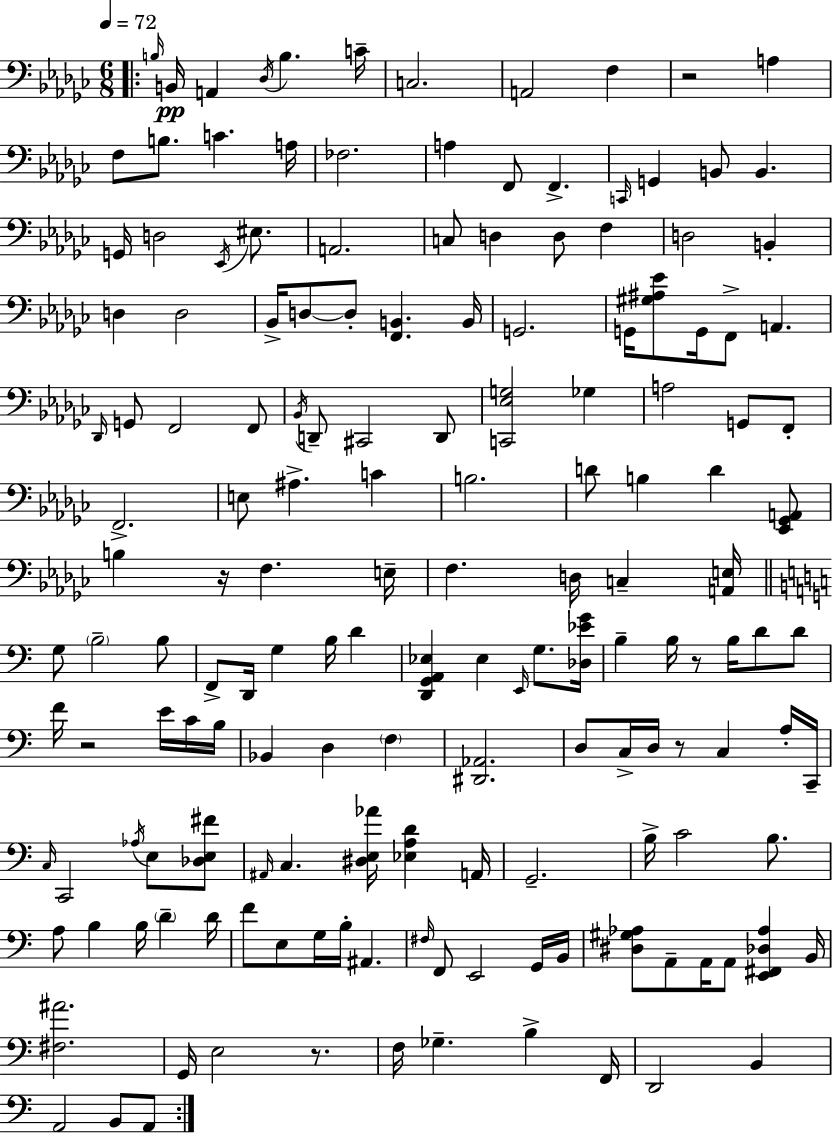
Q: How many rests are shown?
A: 6